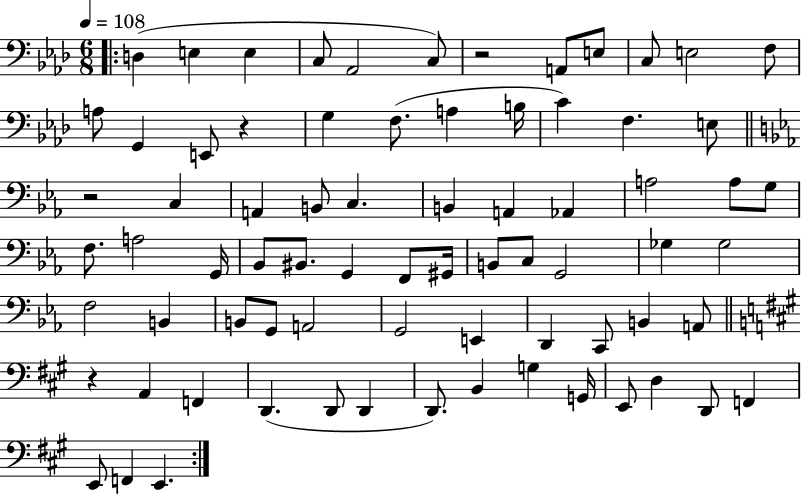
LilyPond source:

{
  \clef bass
  \numericTimeSignature
  \time 6/8
  \key aes \major
  \tempo 4 = 108
  \repeat volta 2 { \bar ".|:" d4( e4 e4 | c8 aes,2 c8) | r2 a,8 e8 | c8 e2 f8 | \break a8 g,4 e,8 r4 | g4 f8.( a4 b16 | c'4) f4. e8 | \bar "||" \break \key ees \major r2 c4 | a,4 b,8 c4. | b,4 a,4 aes,4 | a2 a8 g8 | \break f8. a2 g,16 | bes,8 bis,8. g,4 f,8 gis,16 | b,8 c8 g,2 | ges4 ges2 | \break f2 b,4 | b,8 g,8 a,2 | g,2 e,4 | d,4 c,8 b,4 a,8 | \break \bar "||" \break \key a \major r4 a,4 f,4 | d,4.( d,8 d,4 | d,8.) b,4 g4 g,16 | e,8 d4 d,8 f,4 | \break e,8 f,4 e,4. | }
}